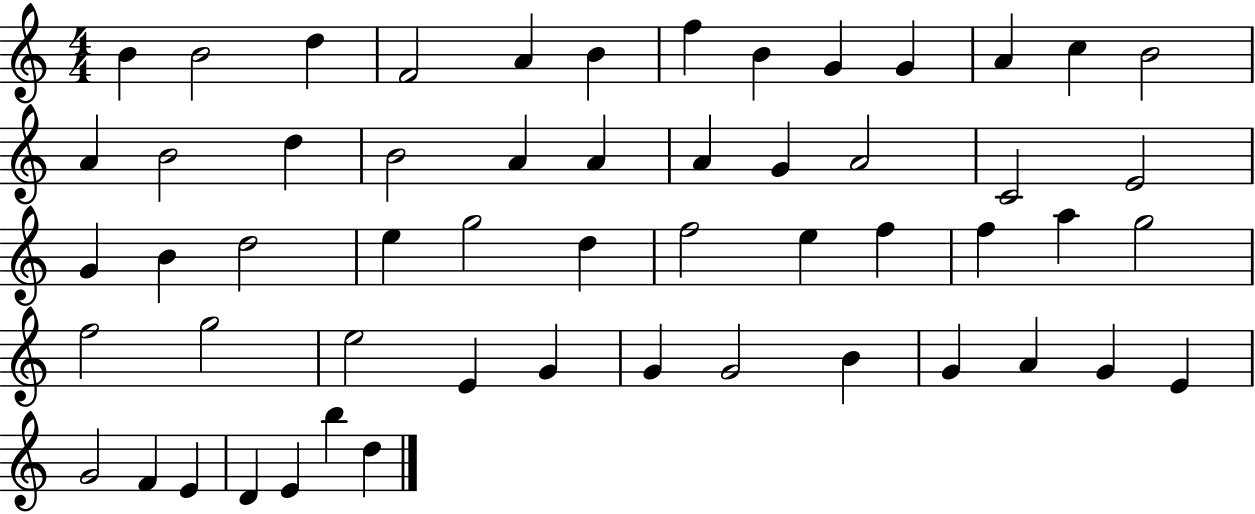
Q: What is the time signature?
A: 4/4